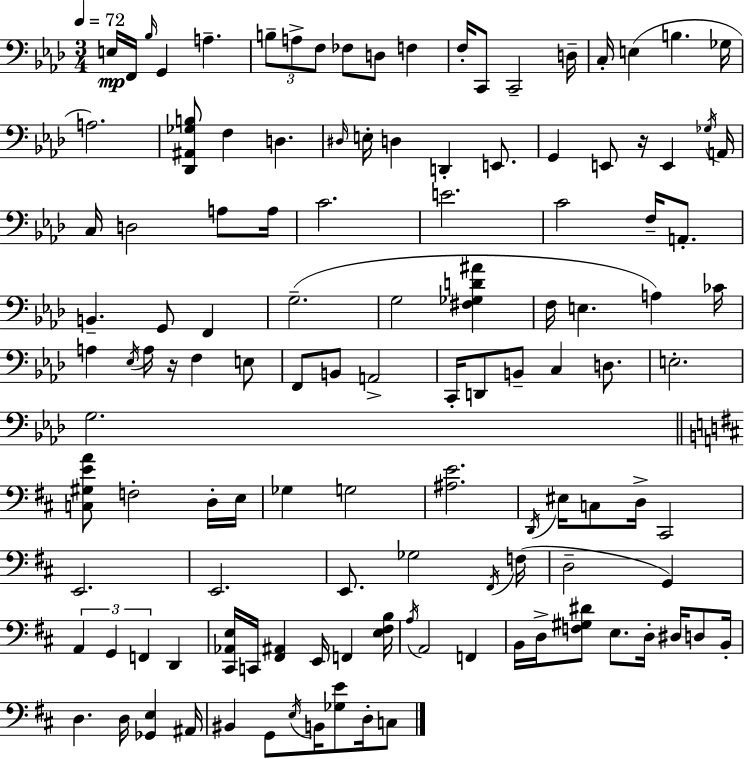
E3/s F2/s {Bb3/s} G2/q A3/q. 3(B3/e A3/e F3/e) Fb3/e D3/e F3/q F3/s C2/e C2/h D3/s C3/s E3/q B3/q. Gb3/s A3/h. [Db2,A#2,Gb3,B3]/e F3/q D3/q. {D#3/s} E3/s D3/q D2/q E2/e. G2/q E2/e R/s E2/q {Gb3/s} A2/s C3/s D3/h A3/e A3/s C4/h. E4/h. C4/h F3/s A2/e. B2/q. G2/e F2/q G3/h. G3/h [F#3,Gb3,D4,A#4]/q F3/s E3/q. A3/q Cb4/s A3/q {Eb3/s} A3/s R/s F3/q E3/e F2/e B2/e A2/h C2/s D2/e B2/e C3/q D3/e. E3/h. G3/h. [C3,G#3,E4,A4]/e F3/h D3/s E3/s Gb3/q G3/h [A#3,E4]/h. {D2/s} E#3/s C3/e D3/s C#2/h E2/h. E2/h. E2/e. Gb3/h {F#2/s} F3/s D3/h G2/q 3(A2/q G2/q F2/q) D2/q [C#2,Ab2,E3]/s C2/s [F#2,A#2]/q E2/s F2/q [E3,F#3,B3]/s {A3/s} A2/h F2/q B2/s D3/s [F3,G#3,D#4]/e E3/e. D3/s D#3/s D3/e B2/s D3/q. D3/s [Gb2,E3]/q A#2/s B#2/q G2/e {E3/s} B2/s [Gb3,E4]/e D3/s C3/e